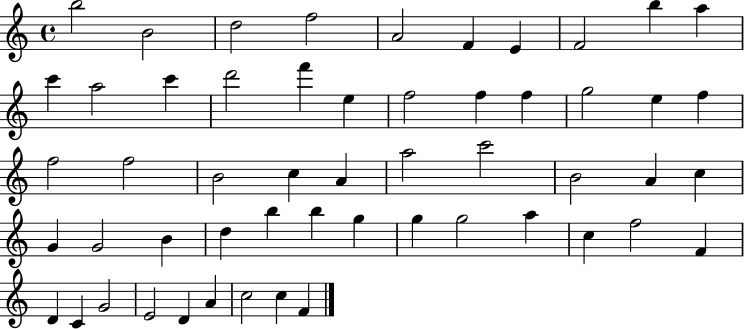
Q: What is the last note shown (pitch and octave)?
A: F4